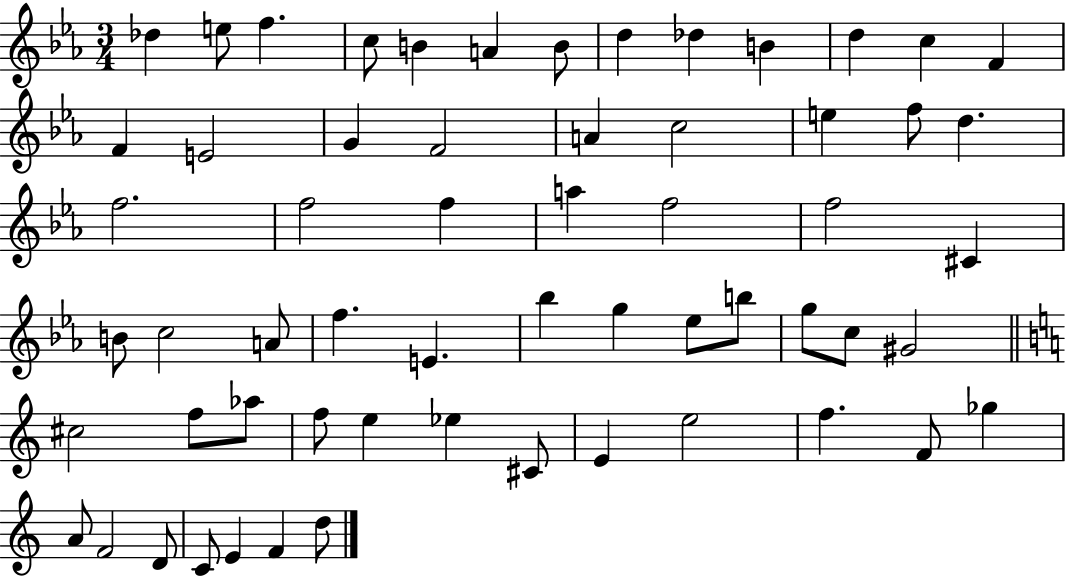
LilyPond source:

{
  \clef treble
  \numericTimeSignature
  \time 3/4
  \key ees \major
  des''4 e''8 f''4. | c''8 b'4 a'4 b'8 | d''4 des''4 b'4 | d''4 c''4 f'4 | \break f'4 e'2 | g'4 f'2 | a'4 c''2 | e''4 f''8 d''4. | \break f''2. | f''2 f''4 | a''4 f''2 | f''2 cis'4 | \break b'8 c''2 a'8 | f''4. e'4. | bes''4 g''4 ees''8 b''8 | g''8 c''8 gis'2 | \break \bar "||" \break \key c \major cis''2 f''8 aes''8 | f''8 e''4 ees''4 cis'8 | e'4 e''2 | f''4. f'8 ges''4 | \break a'8 f'2 d'8 | c'8 e'4 f'4 d''8 | \bar "|."
}